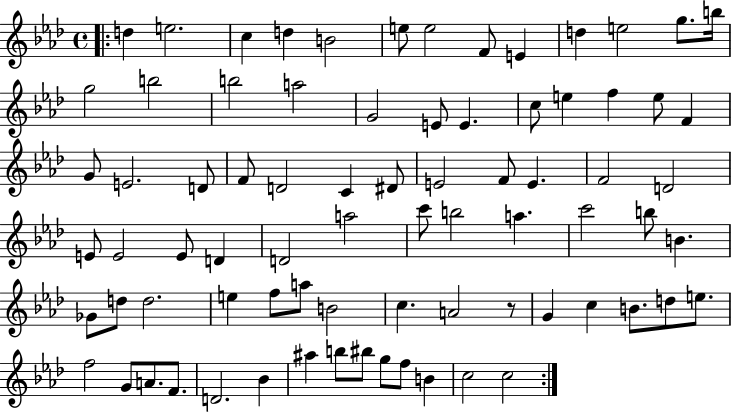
{
  \clef treble
  \time 4/4
  \defaultTimeSignature
  \key aes \major
  \repeat volta 2 { \bar ".|:" d''4 e''2. | c''4 d''4 b'2 | e''8 e''2 f'8 e'4 | d''4 e''2 g''8. b''16 | \break g''2 b''2 | b''2 a''2 | g'2 e'8 e'4. | c''8 e''4 f''4 e''8 f'4 | \break g'8 e'2. d'8 | f'8 d'2 c'4 dis'8 | e'2 f'8 e'4. | f'2 d'2 | \break e'8 e'2 e'8 d'4 | d'2 a''2 | c'''8 b''2 a''4. | c'''2 b''8 b'4. | \break ges'8 d''8 d''2. | e''4 f''8 a''8 b'2 | c''4. a'2 r8 | g'4 c''4 b'8. d''8 e''8. | \break f''2 g'8 a'8. f'8. | d'2. bes'4 | ais''4 b''8 bis''8 g''8 f''8 b'4 | c''2 c''2 | \break }
}